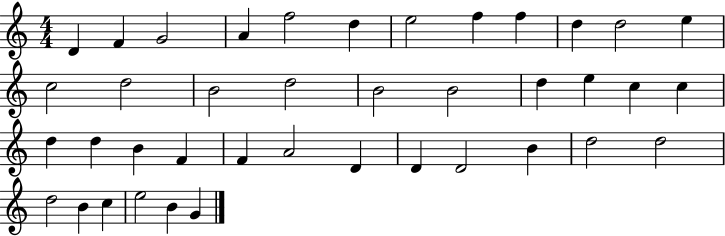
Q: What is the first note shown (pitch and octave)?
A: D4